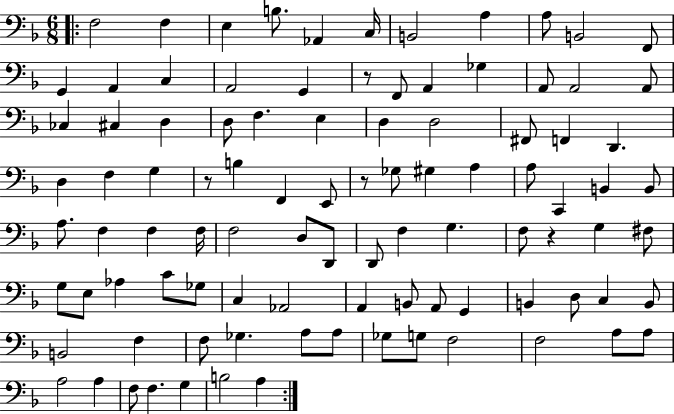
F3/h F3/q E3/q B3/e. Ab2/q C3/s B2/h A3/q A3/e B2/h F2/e G2/q A2/q C3/q A2/h G2/q R/e F2/e A2/q Gb3/q A2/e A2/h A2/e Cb3/q C#3/q D3/q D3/e F3/q. E3/q D3/q D3/h F#2/e F2/q D2/q. D3/q F3/q G3/q R/e B3/q F2/q E2/e R/e Gb3/e G#3/q A3/q A3/e C2/q B2/q B2/e A3/e. F3/q F3/q F3/s F3/h D3/e D2/e D2/e F3/q G3/q. F3/e R/q G3/q F#3/e G3/e E3/e Ab3/q C4/e Gb3/e C3/q Ab2/h A2/q B2/e A2/e G2/q B2/q D3/e C3/q B2/e B2/h F3/q F3/e Gb3/q. A3/e A3/e Gb3/e G3/e F3/h F3/h A3/e A3/e A3/h A3/q F3/e F3/q. G3/q B3/h A3/q